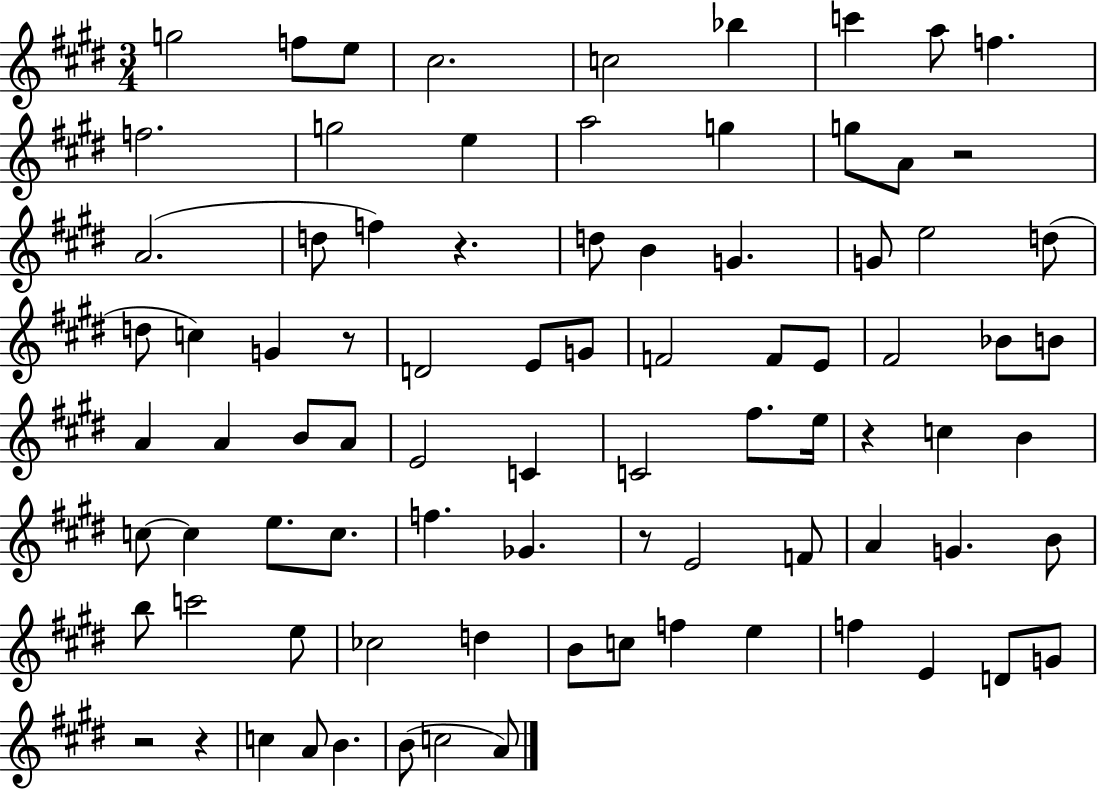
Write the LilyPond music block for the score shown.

{
  \clef treble
  \numericTimeSignature
  \time 3/4
  \key e \major
  g''2 f''8 e''8 | cis''2. | c''2 bes''4 | c'''4 a''8 f''4. | \break f''2. | g''2 e''4 | a''2 g''4 | g''8 a'8 r2 | \break a'2.( | d''8 f''4) r4. | d''8 b'4 g'4. | g'8 e''2 d''8( | \break d''8 c''4) g'4 r8 | d'2 e'8 g'8 | f'2 f'8 e'8 | fis'2 bes'8 b'8 | \break a'4 a'4 b'8 a'8 | e'2 c'4 | c'2 fis''8. e''16 | r4 c''4 b'4 | \break c''8~ c''4 e''8. c''8. | f''4. ges'4. | r8 e'2 f'8 | a'4 g'4. b'8 | \break b''8 c'''2 e''8 | ces''2 d''4 | b'8 c''8 f''4 e''4 | f''4 e'4 d'8 g'8 | \break r2 r4 | c''4 a'8 b'4. | b'8( c''2 a'8) | \bar "|."
}